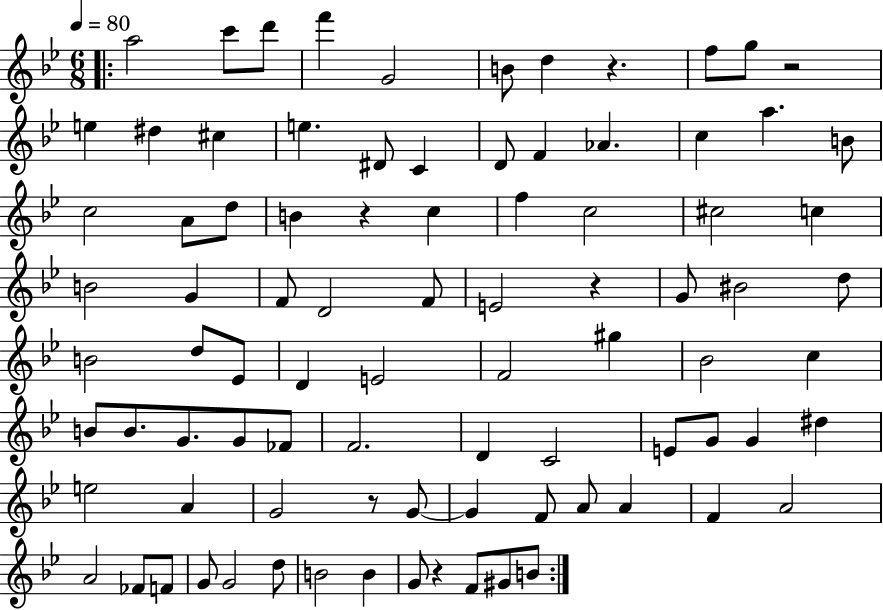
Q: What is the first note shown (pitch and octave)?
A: A5